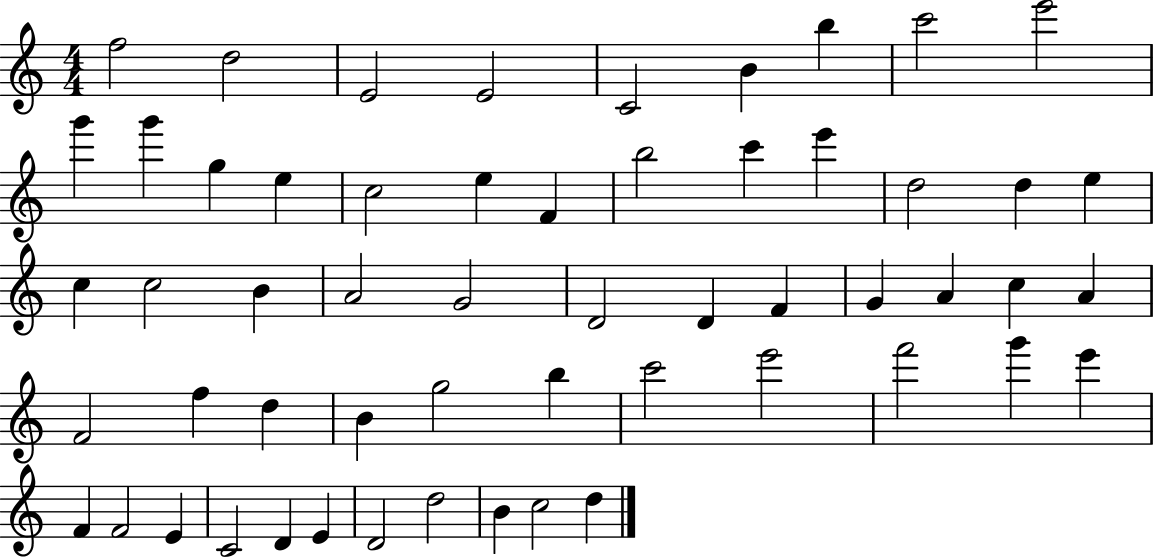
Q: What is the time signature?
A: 4/4